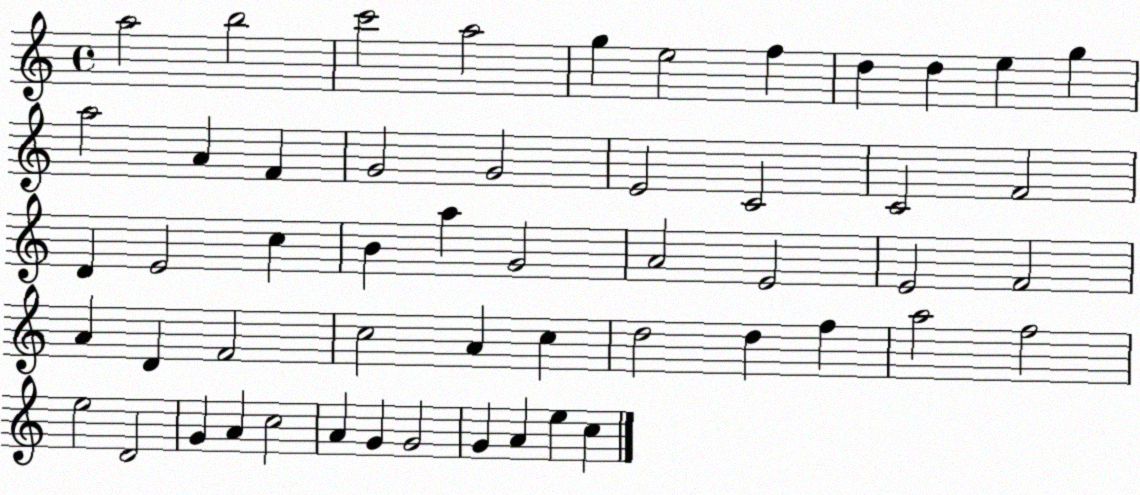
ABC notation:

X:1
T:
M:C
L:1/8
K:C
a4 b4 | c'4 a4 | g2 e4 f2 | d2 d2 e2 g2 |
a4 A2 F2 | G4 G4 | E4 C4 | C4 F4 |
D2 E4 c2 | B2 a2 G4 | A4 E4 | E4 F4 |
A2 D2 F4 | c4 A2 c2 | d4 d2 f2 | a4 f4 |
e4 D4 | G2 A2 c4 | A2 G2 G4 | G2 A2 e2 c2 |]